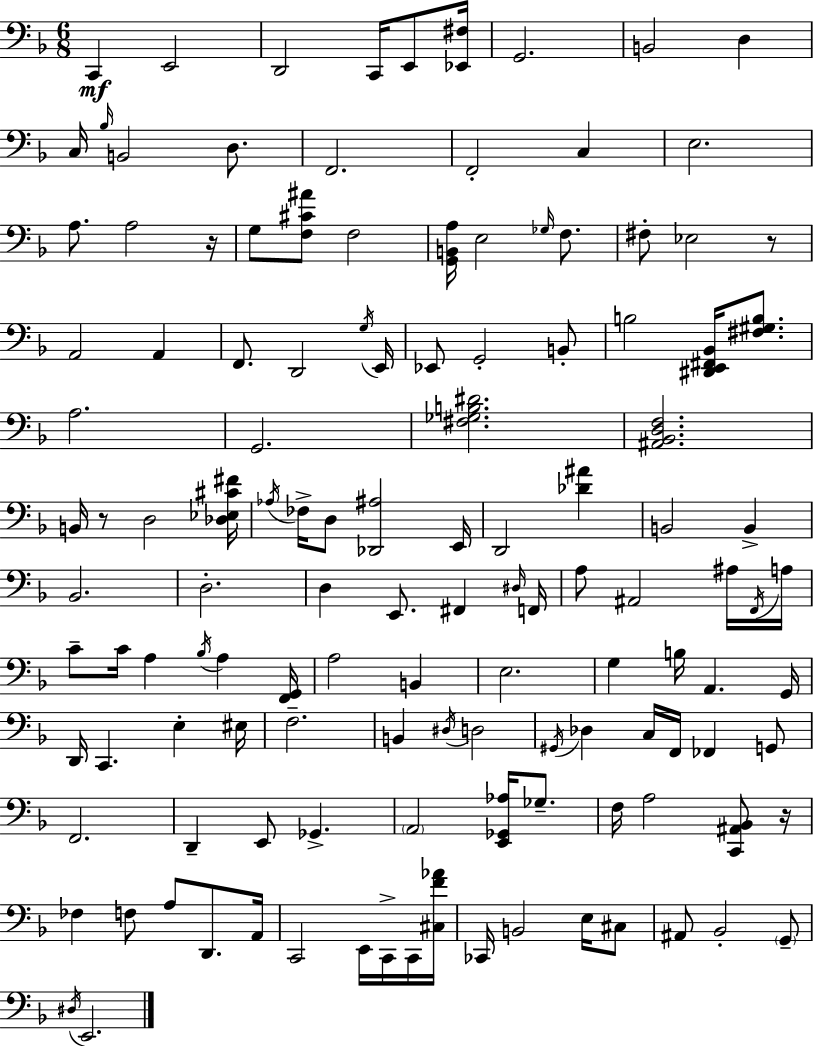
{
  \clef bass
  \numericTimeSignature
  \time 6/8
  \key f \major
  c,4\mf e,2 | d,2 c,16 e,8 <ees, fis>16 | g,2. | b,2 d4 | \break c16 \grace { bes16 } b,2 d8. | f,2. | f,2-. c4 | e2. | \break a8. a2 r16 | g8 <f cis' ais'>8 f2 | <g, b, a>16 e2 \grace { ges16 } f8. | fis8-. ees2 r8 | \break a,2 a,4 | f,8. d,2 \acciaccatura { g16 } e,16 | ees,8 g,2-. b,8-. | b2 <dis, e, fis, bes,>16 <fis gis b>8. | \break a2. | g,2. | <fis ges b dis'>2. | <ais, bes, d f>2. | \break b,16 r8 d2 <des ees cis' fis'>16 | \acciaccatura { aes16 } fes16-> d8 <des, ais>2 e,16 | d,2 <des' ais'>4 | b,2 b,4-> | \break bes,2. | d2.-. | d4 e,8. fis,4 \grace { dis16 } f,16 | a8 ais,2 ais16 \acciaccatura { f,16 } a16 | \break c'8-- c'16 a4 \acciaccatura { bes16 } a4 <f, g,>16 | a2 b,4 | e2. | g4 b16 a,4. g,16 | \break d,16 c,4. e4-. eis16 | f2.-- | b,4 \acciaccatura { dis16 } d2 | \acciaccatura { gis,16 } des4 c16 f,16 fes,4 g,8 | \break f,2. | d,4-- e,8 ges,4.-> | \parenthesize a,2 <e, ges, aes>16 ges8.-- | f16 a2 <c, ais, bes,>8 r16 | \break fes4 f8 a8 d,8. a,16 | c,2 e,16 c,16-> c,16 <cis f' aes'>16 | ces,16 b,2 e16 cis8 | ais,8 bes,2-. \parenthesize g,8-- | \break \acciaccatura { dis16 } e,2. | \bar "|."
}